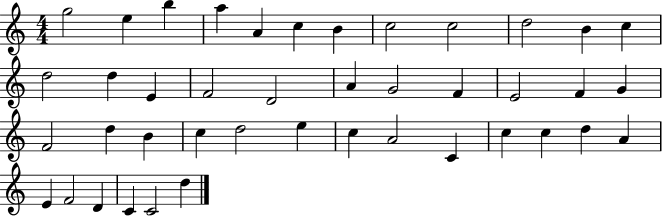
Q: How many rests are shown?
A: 0